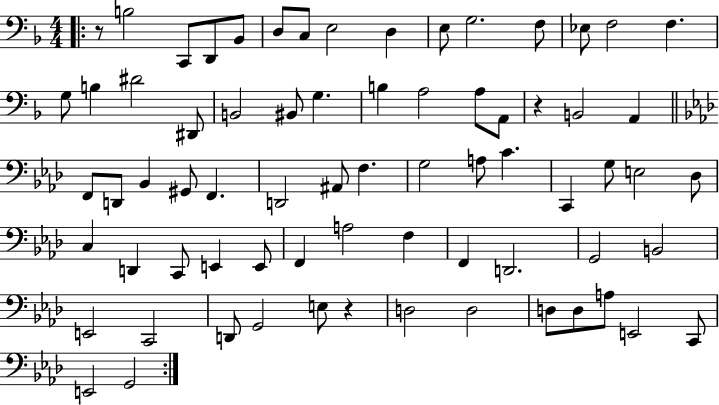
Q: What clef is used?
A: bass